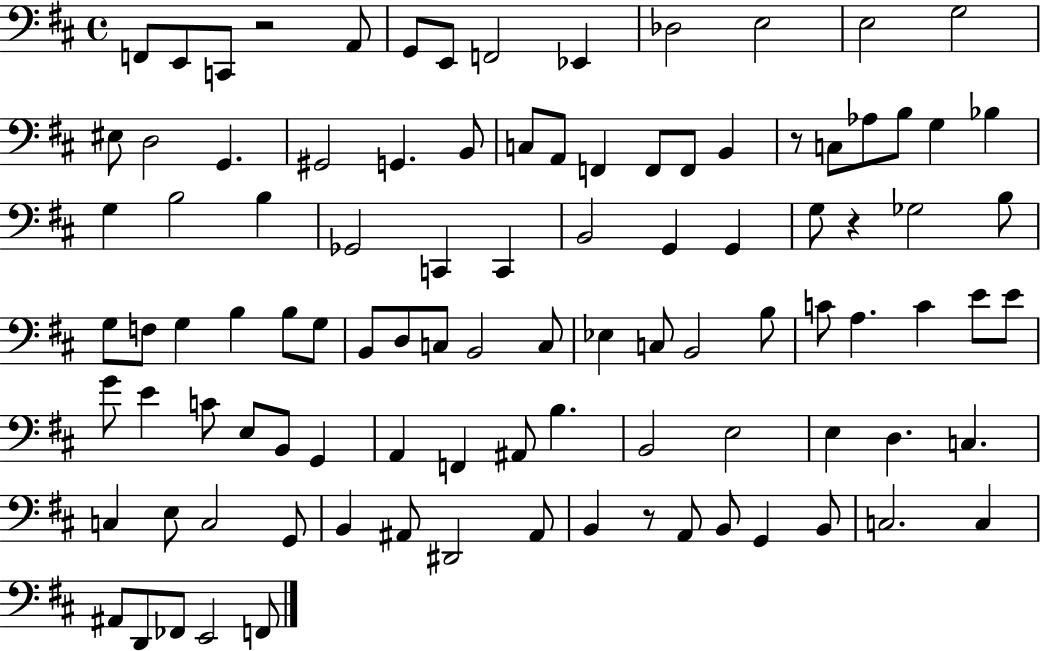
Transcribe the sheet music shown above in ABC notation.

X:1
T:
M:C
L:1/8
K:D clef=bass
=F,, E,, =C,, z4 A,, | G,, E,, =F,,4 _E,,2 | _D,4 E,4 | E,4 G,4 |
^E, D,4 G,,3 | ^G,,4 =G,,3 B,, | =C, A,, =F,,2 =F,, =F,, B,,2 | z =C, _A, B, G,2 _B,2 |
G,2 B,4 B,2 | _G,,4 =C,,2 =C,,2 | B,,4 G,,2 G,,2 | G, z2 _G,4 B, |
G, =F, G,2 B,2 B, G, | B,, D, =C, B,,4 =C, | _E,2 =C, B,,4 B, | =C A,3 =C2 E E |
G E2 =C E, B,, G,,2 | A,,2 =F,,2 ^A,, B,3 | B,,4 E,4 | E,2 D,3 =C,3 |
=C,2 E, =C,4 G,, | B,,2 ^A,, ^D,,4 ^A,, | B,,2 z A,, B,, G,,2 B,, | =C,6 =C,2 |
^A,, D,, _F,, E,,4 =F,, |]